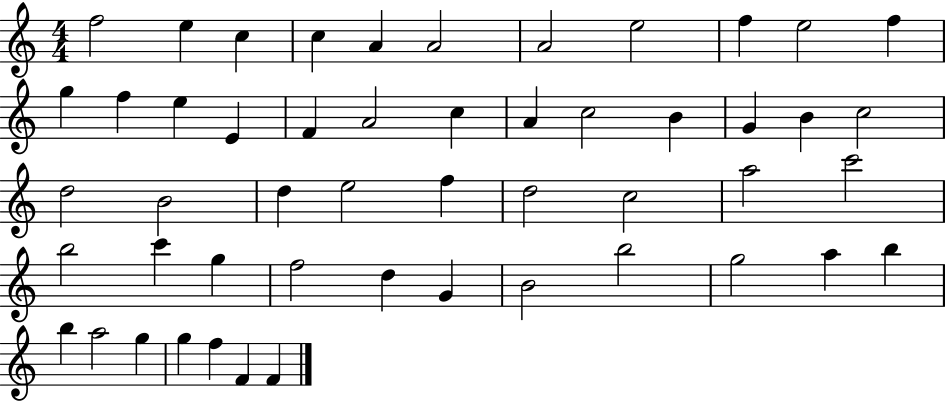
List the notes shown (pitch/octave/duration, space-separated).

F5/h E5/q C5/q C5/q A4/q A4/h A4/h E5/h F5/q E5/h F5/q G5/q F5/q E5/q E4/q F4/q A4/h C5/q A4/q C5/h B4/q G4/q B4/q C5/h D5/h B4/h D5/q E5/h F5/q D5/h C5/h A5/h C6/h B5/h C6/q G5/q F5/h D5/q G4/q B4/h B5/h G5/h A5/q B5/q B5/q A5/h G5/q G5/q F5/q F4/q F4/q